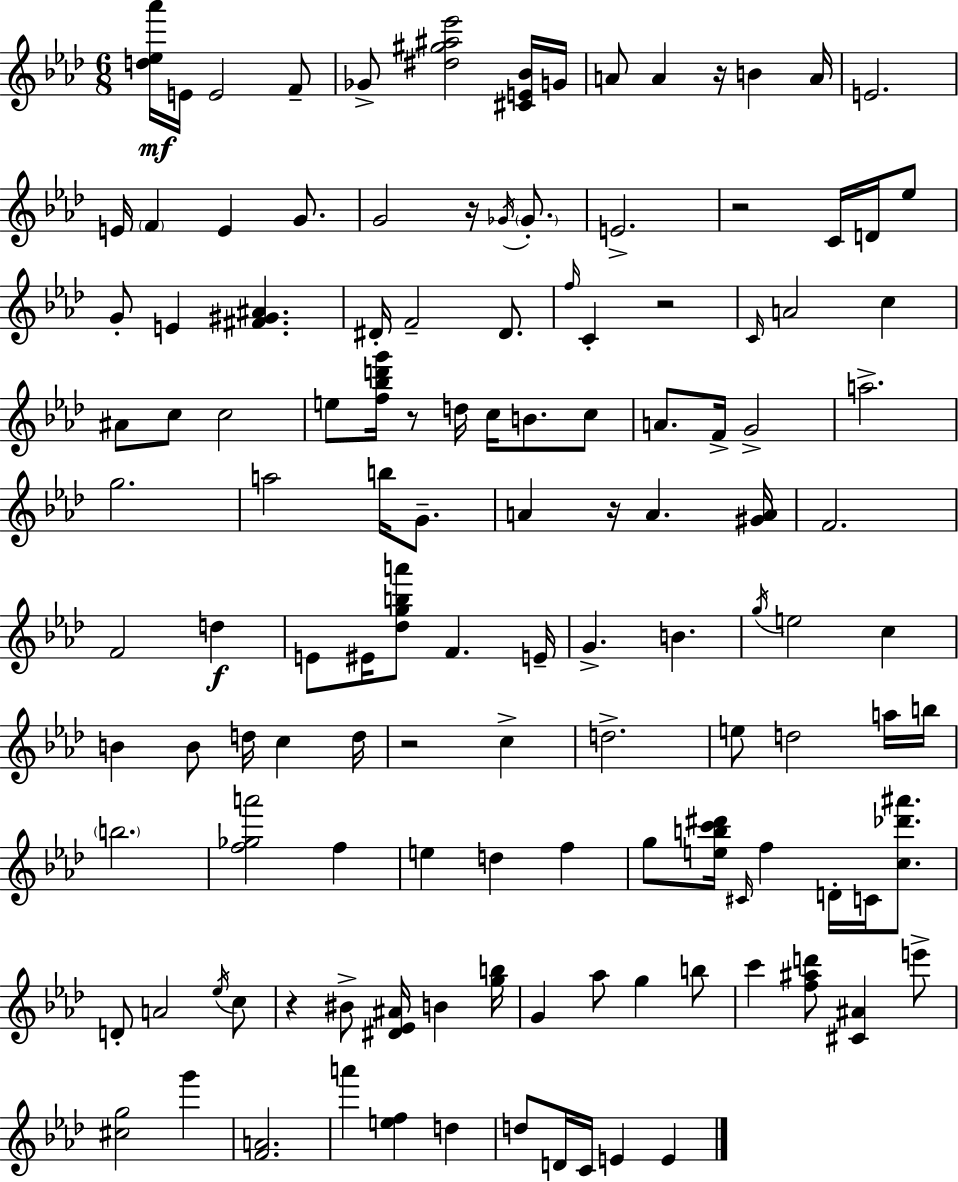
[D5,Eb5,Ab6]/s E4/s E4/h F4/e Gb4/e [D#5,G#5,A#5,Eb6]/h [C#4,E4,Bb4]/s G4/s A4/e A4/q R/s B4/q A4/s E4/h. E4/s F4/q E4/q G4/e. G4/h R/s {Gb4/s} Gb4/e. E4/h. R/h C4/s D4/s Eb5/e G4/e E4/q [F#4,G#4,A#4]/q. D#4/s F4/h D#4/e. {F5/s} C4/q R/h {C4/s} A4/h C5/q A#4/e C5/e C5/h E5/e [F5,Bb5,D6,G6]/s R/e D5/s C5/s B4/e. C5/e A4/e. F4/s G4/h A5/h. G5/h. A5/h B5/s G4/e. A4/q R/s A4/q. [G#4,A4]/s F4/h. F4/h D5/q E4/e E#4/s [Db5,G5,B5,A6]/e F4/q. E4/s G4/q. B4/q. {G5/s} E5/h C5/q B4/q B4/e D5/s C5/q D5/s R/h C5/q D5/h. E5/e D5/h A5/s B5/s B5/h. [F5,Gb5,A6]/h F5/q E5/q D5/q F5/q G5/e [E5,B5,C6,D#6]/s {C#4/s} F5/q D4/s C4/s [C5,Db6,A#6]/e. D4/e A4/h {Eb5/s} C5/e R/q B#4/e [D#4,Eb4,A#4]/s B4/q [G5,B5]/s G4/q Ab5/e G5/q B5/e C6/q [F5,A#5,D6]/e [C#4,A#4]/q E6/e [C#5,G5]/h G6/q [F4,A4]/h. A6/q [E5,F5]/q D5/q D5/e D4/s C4/s E4/q E4/q